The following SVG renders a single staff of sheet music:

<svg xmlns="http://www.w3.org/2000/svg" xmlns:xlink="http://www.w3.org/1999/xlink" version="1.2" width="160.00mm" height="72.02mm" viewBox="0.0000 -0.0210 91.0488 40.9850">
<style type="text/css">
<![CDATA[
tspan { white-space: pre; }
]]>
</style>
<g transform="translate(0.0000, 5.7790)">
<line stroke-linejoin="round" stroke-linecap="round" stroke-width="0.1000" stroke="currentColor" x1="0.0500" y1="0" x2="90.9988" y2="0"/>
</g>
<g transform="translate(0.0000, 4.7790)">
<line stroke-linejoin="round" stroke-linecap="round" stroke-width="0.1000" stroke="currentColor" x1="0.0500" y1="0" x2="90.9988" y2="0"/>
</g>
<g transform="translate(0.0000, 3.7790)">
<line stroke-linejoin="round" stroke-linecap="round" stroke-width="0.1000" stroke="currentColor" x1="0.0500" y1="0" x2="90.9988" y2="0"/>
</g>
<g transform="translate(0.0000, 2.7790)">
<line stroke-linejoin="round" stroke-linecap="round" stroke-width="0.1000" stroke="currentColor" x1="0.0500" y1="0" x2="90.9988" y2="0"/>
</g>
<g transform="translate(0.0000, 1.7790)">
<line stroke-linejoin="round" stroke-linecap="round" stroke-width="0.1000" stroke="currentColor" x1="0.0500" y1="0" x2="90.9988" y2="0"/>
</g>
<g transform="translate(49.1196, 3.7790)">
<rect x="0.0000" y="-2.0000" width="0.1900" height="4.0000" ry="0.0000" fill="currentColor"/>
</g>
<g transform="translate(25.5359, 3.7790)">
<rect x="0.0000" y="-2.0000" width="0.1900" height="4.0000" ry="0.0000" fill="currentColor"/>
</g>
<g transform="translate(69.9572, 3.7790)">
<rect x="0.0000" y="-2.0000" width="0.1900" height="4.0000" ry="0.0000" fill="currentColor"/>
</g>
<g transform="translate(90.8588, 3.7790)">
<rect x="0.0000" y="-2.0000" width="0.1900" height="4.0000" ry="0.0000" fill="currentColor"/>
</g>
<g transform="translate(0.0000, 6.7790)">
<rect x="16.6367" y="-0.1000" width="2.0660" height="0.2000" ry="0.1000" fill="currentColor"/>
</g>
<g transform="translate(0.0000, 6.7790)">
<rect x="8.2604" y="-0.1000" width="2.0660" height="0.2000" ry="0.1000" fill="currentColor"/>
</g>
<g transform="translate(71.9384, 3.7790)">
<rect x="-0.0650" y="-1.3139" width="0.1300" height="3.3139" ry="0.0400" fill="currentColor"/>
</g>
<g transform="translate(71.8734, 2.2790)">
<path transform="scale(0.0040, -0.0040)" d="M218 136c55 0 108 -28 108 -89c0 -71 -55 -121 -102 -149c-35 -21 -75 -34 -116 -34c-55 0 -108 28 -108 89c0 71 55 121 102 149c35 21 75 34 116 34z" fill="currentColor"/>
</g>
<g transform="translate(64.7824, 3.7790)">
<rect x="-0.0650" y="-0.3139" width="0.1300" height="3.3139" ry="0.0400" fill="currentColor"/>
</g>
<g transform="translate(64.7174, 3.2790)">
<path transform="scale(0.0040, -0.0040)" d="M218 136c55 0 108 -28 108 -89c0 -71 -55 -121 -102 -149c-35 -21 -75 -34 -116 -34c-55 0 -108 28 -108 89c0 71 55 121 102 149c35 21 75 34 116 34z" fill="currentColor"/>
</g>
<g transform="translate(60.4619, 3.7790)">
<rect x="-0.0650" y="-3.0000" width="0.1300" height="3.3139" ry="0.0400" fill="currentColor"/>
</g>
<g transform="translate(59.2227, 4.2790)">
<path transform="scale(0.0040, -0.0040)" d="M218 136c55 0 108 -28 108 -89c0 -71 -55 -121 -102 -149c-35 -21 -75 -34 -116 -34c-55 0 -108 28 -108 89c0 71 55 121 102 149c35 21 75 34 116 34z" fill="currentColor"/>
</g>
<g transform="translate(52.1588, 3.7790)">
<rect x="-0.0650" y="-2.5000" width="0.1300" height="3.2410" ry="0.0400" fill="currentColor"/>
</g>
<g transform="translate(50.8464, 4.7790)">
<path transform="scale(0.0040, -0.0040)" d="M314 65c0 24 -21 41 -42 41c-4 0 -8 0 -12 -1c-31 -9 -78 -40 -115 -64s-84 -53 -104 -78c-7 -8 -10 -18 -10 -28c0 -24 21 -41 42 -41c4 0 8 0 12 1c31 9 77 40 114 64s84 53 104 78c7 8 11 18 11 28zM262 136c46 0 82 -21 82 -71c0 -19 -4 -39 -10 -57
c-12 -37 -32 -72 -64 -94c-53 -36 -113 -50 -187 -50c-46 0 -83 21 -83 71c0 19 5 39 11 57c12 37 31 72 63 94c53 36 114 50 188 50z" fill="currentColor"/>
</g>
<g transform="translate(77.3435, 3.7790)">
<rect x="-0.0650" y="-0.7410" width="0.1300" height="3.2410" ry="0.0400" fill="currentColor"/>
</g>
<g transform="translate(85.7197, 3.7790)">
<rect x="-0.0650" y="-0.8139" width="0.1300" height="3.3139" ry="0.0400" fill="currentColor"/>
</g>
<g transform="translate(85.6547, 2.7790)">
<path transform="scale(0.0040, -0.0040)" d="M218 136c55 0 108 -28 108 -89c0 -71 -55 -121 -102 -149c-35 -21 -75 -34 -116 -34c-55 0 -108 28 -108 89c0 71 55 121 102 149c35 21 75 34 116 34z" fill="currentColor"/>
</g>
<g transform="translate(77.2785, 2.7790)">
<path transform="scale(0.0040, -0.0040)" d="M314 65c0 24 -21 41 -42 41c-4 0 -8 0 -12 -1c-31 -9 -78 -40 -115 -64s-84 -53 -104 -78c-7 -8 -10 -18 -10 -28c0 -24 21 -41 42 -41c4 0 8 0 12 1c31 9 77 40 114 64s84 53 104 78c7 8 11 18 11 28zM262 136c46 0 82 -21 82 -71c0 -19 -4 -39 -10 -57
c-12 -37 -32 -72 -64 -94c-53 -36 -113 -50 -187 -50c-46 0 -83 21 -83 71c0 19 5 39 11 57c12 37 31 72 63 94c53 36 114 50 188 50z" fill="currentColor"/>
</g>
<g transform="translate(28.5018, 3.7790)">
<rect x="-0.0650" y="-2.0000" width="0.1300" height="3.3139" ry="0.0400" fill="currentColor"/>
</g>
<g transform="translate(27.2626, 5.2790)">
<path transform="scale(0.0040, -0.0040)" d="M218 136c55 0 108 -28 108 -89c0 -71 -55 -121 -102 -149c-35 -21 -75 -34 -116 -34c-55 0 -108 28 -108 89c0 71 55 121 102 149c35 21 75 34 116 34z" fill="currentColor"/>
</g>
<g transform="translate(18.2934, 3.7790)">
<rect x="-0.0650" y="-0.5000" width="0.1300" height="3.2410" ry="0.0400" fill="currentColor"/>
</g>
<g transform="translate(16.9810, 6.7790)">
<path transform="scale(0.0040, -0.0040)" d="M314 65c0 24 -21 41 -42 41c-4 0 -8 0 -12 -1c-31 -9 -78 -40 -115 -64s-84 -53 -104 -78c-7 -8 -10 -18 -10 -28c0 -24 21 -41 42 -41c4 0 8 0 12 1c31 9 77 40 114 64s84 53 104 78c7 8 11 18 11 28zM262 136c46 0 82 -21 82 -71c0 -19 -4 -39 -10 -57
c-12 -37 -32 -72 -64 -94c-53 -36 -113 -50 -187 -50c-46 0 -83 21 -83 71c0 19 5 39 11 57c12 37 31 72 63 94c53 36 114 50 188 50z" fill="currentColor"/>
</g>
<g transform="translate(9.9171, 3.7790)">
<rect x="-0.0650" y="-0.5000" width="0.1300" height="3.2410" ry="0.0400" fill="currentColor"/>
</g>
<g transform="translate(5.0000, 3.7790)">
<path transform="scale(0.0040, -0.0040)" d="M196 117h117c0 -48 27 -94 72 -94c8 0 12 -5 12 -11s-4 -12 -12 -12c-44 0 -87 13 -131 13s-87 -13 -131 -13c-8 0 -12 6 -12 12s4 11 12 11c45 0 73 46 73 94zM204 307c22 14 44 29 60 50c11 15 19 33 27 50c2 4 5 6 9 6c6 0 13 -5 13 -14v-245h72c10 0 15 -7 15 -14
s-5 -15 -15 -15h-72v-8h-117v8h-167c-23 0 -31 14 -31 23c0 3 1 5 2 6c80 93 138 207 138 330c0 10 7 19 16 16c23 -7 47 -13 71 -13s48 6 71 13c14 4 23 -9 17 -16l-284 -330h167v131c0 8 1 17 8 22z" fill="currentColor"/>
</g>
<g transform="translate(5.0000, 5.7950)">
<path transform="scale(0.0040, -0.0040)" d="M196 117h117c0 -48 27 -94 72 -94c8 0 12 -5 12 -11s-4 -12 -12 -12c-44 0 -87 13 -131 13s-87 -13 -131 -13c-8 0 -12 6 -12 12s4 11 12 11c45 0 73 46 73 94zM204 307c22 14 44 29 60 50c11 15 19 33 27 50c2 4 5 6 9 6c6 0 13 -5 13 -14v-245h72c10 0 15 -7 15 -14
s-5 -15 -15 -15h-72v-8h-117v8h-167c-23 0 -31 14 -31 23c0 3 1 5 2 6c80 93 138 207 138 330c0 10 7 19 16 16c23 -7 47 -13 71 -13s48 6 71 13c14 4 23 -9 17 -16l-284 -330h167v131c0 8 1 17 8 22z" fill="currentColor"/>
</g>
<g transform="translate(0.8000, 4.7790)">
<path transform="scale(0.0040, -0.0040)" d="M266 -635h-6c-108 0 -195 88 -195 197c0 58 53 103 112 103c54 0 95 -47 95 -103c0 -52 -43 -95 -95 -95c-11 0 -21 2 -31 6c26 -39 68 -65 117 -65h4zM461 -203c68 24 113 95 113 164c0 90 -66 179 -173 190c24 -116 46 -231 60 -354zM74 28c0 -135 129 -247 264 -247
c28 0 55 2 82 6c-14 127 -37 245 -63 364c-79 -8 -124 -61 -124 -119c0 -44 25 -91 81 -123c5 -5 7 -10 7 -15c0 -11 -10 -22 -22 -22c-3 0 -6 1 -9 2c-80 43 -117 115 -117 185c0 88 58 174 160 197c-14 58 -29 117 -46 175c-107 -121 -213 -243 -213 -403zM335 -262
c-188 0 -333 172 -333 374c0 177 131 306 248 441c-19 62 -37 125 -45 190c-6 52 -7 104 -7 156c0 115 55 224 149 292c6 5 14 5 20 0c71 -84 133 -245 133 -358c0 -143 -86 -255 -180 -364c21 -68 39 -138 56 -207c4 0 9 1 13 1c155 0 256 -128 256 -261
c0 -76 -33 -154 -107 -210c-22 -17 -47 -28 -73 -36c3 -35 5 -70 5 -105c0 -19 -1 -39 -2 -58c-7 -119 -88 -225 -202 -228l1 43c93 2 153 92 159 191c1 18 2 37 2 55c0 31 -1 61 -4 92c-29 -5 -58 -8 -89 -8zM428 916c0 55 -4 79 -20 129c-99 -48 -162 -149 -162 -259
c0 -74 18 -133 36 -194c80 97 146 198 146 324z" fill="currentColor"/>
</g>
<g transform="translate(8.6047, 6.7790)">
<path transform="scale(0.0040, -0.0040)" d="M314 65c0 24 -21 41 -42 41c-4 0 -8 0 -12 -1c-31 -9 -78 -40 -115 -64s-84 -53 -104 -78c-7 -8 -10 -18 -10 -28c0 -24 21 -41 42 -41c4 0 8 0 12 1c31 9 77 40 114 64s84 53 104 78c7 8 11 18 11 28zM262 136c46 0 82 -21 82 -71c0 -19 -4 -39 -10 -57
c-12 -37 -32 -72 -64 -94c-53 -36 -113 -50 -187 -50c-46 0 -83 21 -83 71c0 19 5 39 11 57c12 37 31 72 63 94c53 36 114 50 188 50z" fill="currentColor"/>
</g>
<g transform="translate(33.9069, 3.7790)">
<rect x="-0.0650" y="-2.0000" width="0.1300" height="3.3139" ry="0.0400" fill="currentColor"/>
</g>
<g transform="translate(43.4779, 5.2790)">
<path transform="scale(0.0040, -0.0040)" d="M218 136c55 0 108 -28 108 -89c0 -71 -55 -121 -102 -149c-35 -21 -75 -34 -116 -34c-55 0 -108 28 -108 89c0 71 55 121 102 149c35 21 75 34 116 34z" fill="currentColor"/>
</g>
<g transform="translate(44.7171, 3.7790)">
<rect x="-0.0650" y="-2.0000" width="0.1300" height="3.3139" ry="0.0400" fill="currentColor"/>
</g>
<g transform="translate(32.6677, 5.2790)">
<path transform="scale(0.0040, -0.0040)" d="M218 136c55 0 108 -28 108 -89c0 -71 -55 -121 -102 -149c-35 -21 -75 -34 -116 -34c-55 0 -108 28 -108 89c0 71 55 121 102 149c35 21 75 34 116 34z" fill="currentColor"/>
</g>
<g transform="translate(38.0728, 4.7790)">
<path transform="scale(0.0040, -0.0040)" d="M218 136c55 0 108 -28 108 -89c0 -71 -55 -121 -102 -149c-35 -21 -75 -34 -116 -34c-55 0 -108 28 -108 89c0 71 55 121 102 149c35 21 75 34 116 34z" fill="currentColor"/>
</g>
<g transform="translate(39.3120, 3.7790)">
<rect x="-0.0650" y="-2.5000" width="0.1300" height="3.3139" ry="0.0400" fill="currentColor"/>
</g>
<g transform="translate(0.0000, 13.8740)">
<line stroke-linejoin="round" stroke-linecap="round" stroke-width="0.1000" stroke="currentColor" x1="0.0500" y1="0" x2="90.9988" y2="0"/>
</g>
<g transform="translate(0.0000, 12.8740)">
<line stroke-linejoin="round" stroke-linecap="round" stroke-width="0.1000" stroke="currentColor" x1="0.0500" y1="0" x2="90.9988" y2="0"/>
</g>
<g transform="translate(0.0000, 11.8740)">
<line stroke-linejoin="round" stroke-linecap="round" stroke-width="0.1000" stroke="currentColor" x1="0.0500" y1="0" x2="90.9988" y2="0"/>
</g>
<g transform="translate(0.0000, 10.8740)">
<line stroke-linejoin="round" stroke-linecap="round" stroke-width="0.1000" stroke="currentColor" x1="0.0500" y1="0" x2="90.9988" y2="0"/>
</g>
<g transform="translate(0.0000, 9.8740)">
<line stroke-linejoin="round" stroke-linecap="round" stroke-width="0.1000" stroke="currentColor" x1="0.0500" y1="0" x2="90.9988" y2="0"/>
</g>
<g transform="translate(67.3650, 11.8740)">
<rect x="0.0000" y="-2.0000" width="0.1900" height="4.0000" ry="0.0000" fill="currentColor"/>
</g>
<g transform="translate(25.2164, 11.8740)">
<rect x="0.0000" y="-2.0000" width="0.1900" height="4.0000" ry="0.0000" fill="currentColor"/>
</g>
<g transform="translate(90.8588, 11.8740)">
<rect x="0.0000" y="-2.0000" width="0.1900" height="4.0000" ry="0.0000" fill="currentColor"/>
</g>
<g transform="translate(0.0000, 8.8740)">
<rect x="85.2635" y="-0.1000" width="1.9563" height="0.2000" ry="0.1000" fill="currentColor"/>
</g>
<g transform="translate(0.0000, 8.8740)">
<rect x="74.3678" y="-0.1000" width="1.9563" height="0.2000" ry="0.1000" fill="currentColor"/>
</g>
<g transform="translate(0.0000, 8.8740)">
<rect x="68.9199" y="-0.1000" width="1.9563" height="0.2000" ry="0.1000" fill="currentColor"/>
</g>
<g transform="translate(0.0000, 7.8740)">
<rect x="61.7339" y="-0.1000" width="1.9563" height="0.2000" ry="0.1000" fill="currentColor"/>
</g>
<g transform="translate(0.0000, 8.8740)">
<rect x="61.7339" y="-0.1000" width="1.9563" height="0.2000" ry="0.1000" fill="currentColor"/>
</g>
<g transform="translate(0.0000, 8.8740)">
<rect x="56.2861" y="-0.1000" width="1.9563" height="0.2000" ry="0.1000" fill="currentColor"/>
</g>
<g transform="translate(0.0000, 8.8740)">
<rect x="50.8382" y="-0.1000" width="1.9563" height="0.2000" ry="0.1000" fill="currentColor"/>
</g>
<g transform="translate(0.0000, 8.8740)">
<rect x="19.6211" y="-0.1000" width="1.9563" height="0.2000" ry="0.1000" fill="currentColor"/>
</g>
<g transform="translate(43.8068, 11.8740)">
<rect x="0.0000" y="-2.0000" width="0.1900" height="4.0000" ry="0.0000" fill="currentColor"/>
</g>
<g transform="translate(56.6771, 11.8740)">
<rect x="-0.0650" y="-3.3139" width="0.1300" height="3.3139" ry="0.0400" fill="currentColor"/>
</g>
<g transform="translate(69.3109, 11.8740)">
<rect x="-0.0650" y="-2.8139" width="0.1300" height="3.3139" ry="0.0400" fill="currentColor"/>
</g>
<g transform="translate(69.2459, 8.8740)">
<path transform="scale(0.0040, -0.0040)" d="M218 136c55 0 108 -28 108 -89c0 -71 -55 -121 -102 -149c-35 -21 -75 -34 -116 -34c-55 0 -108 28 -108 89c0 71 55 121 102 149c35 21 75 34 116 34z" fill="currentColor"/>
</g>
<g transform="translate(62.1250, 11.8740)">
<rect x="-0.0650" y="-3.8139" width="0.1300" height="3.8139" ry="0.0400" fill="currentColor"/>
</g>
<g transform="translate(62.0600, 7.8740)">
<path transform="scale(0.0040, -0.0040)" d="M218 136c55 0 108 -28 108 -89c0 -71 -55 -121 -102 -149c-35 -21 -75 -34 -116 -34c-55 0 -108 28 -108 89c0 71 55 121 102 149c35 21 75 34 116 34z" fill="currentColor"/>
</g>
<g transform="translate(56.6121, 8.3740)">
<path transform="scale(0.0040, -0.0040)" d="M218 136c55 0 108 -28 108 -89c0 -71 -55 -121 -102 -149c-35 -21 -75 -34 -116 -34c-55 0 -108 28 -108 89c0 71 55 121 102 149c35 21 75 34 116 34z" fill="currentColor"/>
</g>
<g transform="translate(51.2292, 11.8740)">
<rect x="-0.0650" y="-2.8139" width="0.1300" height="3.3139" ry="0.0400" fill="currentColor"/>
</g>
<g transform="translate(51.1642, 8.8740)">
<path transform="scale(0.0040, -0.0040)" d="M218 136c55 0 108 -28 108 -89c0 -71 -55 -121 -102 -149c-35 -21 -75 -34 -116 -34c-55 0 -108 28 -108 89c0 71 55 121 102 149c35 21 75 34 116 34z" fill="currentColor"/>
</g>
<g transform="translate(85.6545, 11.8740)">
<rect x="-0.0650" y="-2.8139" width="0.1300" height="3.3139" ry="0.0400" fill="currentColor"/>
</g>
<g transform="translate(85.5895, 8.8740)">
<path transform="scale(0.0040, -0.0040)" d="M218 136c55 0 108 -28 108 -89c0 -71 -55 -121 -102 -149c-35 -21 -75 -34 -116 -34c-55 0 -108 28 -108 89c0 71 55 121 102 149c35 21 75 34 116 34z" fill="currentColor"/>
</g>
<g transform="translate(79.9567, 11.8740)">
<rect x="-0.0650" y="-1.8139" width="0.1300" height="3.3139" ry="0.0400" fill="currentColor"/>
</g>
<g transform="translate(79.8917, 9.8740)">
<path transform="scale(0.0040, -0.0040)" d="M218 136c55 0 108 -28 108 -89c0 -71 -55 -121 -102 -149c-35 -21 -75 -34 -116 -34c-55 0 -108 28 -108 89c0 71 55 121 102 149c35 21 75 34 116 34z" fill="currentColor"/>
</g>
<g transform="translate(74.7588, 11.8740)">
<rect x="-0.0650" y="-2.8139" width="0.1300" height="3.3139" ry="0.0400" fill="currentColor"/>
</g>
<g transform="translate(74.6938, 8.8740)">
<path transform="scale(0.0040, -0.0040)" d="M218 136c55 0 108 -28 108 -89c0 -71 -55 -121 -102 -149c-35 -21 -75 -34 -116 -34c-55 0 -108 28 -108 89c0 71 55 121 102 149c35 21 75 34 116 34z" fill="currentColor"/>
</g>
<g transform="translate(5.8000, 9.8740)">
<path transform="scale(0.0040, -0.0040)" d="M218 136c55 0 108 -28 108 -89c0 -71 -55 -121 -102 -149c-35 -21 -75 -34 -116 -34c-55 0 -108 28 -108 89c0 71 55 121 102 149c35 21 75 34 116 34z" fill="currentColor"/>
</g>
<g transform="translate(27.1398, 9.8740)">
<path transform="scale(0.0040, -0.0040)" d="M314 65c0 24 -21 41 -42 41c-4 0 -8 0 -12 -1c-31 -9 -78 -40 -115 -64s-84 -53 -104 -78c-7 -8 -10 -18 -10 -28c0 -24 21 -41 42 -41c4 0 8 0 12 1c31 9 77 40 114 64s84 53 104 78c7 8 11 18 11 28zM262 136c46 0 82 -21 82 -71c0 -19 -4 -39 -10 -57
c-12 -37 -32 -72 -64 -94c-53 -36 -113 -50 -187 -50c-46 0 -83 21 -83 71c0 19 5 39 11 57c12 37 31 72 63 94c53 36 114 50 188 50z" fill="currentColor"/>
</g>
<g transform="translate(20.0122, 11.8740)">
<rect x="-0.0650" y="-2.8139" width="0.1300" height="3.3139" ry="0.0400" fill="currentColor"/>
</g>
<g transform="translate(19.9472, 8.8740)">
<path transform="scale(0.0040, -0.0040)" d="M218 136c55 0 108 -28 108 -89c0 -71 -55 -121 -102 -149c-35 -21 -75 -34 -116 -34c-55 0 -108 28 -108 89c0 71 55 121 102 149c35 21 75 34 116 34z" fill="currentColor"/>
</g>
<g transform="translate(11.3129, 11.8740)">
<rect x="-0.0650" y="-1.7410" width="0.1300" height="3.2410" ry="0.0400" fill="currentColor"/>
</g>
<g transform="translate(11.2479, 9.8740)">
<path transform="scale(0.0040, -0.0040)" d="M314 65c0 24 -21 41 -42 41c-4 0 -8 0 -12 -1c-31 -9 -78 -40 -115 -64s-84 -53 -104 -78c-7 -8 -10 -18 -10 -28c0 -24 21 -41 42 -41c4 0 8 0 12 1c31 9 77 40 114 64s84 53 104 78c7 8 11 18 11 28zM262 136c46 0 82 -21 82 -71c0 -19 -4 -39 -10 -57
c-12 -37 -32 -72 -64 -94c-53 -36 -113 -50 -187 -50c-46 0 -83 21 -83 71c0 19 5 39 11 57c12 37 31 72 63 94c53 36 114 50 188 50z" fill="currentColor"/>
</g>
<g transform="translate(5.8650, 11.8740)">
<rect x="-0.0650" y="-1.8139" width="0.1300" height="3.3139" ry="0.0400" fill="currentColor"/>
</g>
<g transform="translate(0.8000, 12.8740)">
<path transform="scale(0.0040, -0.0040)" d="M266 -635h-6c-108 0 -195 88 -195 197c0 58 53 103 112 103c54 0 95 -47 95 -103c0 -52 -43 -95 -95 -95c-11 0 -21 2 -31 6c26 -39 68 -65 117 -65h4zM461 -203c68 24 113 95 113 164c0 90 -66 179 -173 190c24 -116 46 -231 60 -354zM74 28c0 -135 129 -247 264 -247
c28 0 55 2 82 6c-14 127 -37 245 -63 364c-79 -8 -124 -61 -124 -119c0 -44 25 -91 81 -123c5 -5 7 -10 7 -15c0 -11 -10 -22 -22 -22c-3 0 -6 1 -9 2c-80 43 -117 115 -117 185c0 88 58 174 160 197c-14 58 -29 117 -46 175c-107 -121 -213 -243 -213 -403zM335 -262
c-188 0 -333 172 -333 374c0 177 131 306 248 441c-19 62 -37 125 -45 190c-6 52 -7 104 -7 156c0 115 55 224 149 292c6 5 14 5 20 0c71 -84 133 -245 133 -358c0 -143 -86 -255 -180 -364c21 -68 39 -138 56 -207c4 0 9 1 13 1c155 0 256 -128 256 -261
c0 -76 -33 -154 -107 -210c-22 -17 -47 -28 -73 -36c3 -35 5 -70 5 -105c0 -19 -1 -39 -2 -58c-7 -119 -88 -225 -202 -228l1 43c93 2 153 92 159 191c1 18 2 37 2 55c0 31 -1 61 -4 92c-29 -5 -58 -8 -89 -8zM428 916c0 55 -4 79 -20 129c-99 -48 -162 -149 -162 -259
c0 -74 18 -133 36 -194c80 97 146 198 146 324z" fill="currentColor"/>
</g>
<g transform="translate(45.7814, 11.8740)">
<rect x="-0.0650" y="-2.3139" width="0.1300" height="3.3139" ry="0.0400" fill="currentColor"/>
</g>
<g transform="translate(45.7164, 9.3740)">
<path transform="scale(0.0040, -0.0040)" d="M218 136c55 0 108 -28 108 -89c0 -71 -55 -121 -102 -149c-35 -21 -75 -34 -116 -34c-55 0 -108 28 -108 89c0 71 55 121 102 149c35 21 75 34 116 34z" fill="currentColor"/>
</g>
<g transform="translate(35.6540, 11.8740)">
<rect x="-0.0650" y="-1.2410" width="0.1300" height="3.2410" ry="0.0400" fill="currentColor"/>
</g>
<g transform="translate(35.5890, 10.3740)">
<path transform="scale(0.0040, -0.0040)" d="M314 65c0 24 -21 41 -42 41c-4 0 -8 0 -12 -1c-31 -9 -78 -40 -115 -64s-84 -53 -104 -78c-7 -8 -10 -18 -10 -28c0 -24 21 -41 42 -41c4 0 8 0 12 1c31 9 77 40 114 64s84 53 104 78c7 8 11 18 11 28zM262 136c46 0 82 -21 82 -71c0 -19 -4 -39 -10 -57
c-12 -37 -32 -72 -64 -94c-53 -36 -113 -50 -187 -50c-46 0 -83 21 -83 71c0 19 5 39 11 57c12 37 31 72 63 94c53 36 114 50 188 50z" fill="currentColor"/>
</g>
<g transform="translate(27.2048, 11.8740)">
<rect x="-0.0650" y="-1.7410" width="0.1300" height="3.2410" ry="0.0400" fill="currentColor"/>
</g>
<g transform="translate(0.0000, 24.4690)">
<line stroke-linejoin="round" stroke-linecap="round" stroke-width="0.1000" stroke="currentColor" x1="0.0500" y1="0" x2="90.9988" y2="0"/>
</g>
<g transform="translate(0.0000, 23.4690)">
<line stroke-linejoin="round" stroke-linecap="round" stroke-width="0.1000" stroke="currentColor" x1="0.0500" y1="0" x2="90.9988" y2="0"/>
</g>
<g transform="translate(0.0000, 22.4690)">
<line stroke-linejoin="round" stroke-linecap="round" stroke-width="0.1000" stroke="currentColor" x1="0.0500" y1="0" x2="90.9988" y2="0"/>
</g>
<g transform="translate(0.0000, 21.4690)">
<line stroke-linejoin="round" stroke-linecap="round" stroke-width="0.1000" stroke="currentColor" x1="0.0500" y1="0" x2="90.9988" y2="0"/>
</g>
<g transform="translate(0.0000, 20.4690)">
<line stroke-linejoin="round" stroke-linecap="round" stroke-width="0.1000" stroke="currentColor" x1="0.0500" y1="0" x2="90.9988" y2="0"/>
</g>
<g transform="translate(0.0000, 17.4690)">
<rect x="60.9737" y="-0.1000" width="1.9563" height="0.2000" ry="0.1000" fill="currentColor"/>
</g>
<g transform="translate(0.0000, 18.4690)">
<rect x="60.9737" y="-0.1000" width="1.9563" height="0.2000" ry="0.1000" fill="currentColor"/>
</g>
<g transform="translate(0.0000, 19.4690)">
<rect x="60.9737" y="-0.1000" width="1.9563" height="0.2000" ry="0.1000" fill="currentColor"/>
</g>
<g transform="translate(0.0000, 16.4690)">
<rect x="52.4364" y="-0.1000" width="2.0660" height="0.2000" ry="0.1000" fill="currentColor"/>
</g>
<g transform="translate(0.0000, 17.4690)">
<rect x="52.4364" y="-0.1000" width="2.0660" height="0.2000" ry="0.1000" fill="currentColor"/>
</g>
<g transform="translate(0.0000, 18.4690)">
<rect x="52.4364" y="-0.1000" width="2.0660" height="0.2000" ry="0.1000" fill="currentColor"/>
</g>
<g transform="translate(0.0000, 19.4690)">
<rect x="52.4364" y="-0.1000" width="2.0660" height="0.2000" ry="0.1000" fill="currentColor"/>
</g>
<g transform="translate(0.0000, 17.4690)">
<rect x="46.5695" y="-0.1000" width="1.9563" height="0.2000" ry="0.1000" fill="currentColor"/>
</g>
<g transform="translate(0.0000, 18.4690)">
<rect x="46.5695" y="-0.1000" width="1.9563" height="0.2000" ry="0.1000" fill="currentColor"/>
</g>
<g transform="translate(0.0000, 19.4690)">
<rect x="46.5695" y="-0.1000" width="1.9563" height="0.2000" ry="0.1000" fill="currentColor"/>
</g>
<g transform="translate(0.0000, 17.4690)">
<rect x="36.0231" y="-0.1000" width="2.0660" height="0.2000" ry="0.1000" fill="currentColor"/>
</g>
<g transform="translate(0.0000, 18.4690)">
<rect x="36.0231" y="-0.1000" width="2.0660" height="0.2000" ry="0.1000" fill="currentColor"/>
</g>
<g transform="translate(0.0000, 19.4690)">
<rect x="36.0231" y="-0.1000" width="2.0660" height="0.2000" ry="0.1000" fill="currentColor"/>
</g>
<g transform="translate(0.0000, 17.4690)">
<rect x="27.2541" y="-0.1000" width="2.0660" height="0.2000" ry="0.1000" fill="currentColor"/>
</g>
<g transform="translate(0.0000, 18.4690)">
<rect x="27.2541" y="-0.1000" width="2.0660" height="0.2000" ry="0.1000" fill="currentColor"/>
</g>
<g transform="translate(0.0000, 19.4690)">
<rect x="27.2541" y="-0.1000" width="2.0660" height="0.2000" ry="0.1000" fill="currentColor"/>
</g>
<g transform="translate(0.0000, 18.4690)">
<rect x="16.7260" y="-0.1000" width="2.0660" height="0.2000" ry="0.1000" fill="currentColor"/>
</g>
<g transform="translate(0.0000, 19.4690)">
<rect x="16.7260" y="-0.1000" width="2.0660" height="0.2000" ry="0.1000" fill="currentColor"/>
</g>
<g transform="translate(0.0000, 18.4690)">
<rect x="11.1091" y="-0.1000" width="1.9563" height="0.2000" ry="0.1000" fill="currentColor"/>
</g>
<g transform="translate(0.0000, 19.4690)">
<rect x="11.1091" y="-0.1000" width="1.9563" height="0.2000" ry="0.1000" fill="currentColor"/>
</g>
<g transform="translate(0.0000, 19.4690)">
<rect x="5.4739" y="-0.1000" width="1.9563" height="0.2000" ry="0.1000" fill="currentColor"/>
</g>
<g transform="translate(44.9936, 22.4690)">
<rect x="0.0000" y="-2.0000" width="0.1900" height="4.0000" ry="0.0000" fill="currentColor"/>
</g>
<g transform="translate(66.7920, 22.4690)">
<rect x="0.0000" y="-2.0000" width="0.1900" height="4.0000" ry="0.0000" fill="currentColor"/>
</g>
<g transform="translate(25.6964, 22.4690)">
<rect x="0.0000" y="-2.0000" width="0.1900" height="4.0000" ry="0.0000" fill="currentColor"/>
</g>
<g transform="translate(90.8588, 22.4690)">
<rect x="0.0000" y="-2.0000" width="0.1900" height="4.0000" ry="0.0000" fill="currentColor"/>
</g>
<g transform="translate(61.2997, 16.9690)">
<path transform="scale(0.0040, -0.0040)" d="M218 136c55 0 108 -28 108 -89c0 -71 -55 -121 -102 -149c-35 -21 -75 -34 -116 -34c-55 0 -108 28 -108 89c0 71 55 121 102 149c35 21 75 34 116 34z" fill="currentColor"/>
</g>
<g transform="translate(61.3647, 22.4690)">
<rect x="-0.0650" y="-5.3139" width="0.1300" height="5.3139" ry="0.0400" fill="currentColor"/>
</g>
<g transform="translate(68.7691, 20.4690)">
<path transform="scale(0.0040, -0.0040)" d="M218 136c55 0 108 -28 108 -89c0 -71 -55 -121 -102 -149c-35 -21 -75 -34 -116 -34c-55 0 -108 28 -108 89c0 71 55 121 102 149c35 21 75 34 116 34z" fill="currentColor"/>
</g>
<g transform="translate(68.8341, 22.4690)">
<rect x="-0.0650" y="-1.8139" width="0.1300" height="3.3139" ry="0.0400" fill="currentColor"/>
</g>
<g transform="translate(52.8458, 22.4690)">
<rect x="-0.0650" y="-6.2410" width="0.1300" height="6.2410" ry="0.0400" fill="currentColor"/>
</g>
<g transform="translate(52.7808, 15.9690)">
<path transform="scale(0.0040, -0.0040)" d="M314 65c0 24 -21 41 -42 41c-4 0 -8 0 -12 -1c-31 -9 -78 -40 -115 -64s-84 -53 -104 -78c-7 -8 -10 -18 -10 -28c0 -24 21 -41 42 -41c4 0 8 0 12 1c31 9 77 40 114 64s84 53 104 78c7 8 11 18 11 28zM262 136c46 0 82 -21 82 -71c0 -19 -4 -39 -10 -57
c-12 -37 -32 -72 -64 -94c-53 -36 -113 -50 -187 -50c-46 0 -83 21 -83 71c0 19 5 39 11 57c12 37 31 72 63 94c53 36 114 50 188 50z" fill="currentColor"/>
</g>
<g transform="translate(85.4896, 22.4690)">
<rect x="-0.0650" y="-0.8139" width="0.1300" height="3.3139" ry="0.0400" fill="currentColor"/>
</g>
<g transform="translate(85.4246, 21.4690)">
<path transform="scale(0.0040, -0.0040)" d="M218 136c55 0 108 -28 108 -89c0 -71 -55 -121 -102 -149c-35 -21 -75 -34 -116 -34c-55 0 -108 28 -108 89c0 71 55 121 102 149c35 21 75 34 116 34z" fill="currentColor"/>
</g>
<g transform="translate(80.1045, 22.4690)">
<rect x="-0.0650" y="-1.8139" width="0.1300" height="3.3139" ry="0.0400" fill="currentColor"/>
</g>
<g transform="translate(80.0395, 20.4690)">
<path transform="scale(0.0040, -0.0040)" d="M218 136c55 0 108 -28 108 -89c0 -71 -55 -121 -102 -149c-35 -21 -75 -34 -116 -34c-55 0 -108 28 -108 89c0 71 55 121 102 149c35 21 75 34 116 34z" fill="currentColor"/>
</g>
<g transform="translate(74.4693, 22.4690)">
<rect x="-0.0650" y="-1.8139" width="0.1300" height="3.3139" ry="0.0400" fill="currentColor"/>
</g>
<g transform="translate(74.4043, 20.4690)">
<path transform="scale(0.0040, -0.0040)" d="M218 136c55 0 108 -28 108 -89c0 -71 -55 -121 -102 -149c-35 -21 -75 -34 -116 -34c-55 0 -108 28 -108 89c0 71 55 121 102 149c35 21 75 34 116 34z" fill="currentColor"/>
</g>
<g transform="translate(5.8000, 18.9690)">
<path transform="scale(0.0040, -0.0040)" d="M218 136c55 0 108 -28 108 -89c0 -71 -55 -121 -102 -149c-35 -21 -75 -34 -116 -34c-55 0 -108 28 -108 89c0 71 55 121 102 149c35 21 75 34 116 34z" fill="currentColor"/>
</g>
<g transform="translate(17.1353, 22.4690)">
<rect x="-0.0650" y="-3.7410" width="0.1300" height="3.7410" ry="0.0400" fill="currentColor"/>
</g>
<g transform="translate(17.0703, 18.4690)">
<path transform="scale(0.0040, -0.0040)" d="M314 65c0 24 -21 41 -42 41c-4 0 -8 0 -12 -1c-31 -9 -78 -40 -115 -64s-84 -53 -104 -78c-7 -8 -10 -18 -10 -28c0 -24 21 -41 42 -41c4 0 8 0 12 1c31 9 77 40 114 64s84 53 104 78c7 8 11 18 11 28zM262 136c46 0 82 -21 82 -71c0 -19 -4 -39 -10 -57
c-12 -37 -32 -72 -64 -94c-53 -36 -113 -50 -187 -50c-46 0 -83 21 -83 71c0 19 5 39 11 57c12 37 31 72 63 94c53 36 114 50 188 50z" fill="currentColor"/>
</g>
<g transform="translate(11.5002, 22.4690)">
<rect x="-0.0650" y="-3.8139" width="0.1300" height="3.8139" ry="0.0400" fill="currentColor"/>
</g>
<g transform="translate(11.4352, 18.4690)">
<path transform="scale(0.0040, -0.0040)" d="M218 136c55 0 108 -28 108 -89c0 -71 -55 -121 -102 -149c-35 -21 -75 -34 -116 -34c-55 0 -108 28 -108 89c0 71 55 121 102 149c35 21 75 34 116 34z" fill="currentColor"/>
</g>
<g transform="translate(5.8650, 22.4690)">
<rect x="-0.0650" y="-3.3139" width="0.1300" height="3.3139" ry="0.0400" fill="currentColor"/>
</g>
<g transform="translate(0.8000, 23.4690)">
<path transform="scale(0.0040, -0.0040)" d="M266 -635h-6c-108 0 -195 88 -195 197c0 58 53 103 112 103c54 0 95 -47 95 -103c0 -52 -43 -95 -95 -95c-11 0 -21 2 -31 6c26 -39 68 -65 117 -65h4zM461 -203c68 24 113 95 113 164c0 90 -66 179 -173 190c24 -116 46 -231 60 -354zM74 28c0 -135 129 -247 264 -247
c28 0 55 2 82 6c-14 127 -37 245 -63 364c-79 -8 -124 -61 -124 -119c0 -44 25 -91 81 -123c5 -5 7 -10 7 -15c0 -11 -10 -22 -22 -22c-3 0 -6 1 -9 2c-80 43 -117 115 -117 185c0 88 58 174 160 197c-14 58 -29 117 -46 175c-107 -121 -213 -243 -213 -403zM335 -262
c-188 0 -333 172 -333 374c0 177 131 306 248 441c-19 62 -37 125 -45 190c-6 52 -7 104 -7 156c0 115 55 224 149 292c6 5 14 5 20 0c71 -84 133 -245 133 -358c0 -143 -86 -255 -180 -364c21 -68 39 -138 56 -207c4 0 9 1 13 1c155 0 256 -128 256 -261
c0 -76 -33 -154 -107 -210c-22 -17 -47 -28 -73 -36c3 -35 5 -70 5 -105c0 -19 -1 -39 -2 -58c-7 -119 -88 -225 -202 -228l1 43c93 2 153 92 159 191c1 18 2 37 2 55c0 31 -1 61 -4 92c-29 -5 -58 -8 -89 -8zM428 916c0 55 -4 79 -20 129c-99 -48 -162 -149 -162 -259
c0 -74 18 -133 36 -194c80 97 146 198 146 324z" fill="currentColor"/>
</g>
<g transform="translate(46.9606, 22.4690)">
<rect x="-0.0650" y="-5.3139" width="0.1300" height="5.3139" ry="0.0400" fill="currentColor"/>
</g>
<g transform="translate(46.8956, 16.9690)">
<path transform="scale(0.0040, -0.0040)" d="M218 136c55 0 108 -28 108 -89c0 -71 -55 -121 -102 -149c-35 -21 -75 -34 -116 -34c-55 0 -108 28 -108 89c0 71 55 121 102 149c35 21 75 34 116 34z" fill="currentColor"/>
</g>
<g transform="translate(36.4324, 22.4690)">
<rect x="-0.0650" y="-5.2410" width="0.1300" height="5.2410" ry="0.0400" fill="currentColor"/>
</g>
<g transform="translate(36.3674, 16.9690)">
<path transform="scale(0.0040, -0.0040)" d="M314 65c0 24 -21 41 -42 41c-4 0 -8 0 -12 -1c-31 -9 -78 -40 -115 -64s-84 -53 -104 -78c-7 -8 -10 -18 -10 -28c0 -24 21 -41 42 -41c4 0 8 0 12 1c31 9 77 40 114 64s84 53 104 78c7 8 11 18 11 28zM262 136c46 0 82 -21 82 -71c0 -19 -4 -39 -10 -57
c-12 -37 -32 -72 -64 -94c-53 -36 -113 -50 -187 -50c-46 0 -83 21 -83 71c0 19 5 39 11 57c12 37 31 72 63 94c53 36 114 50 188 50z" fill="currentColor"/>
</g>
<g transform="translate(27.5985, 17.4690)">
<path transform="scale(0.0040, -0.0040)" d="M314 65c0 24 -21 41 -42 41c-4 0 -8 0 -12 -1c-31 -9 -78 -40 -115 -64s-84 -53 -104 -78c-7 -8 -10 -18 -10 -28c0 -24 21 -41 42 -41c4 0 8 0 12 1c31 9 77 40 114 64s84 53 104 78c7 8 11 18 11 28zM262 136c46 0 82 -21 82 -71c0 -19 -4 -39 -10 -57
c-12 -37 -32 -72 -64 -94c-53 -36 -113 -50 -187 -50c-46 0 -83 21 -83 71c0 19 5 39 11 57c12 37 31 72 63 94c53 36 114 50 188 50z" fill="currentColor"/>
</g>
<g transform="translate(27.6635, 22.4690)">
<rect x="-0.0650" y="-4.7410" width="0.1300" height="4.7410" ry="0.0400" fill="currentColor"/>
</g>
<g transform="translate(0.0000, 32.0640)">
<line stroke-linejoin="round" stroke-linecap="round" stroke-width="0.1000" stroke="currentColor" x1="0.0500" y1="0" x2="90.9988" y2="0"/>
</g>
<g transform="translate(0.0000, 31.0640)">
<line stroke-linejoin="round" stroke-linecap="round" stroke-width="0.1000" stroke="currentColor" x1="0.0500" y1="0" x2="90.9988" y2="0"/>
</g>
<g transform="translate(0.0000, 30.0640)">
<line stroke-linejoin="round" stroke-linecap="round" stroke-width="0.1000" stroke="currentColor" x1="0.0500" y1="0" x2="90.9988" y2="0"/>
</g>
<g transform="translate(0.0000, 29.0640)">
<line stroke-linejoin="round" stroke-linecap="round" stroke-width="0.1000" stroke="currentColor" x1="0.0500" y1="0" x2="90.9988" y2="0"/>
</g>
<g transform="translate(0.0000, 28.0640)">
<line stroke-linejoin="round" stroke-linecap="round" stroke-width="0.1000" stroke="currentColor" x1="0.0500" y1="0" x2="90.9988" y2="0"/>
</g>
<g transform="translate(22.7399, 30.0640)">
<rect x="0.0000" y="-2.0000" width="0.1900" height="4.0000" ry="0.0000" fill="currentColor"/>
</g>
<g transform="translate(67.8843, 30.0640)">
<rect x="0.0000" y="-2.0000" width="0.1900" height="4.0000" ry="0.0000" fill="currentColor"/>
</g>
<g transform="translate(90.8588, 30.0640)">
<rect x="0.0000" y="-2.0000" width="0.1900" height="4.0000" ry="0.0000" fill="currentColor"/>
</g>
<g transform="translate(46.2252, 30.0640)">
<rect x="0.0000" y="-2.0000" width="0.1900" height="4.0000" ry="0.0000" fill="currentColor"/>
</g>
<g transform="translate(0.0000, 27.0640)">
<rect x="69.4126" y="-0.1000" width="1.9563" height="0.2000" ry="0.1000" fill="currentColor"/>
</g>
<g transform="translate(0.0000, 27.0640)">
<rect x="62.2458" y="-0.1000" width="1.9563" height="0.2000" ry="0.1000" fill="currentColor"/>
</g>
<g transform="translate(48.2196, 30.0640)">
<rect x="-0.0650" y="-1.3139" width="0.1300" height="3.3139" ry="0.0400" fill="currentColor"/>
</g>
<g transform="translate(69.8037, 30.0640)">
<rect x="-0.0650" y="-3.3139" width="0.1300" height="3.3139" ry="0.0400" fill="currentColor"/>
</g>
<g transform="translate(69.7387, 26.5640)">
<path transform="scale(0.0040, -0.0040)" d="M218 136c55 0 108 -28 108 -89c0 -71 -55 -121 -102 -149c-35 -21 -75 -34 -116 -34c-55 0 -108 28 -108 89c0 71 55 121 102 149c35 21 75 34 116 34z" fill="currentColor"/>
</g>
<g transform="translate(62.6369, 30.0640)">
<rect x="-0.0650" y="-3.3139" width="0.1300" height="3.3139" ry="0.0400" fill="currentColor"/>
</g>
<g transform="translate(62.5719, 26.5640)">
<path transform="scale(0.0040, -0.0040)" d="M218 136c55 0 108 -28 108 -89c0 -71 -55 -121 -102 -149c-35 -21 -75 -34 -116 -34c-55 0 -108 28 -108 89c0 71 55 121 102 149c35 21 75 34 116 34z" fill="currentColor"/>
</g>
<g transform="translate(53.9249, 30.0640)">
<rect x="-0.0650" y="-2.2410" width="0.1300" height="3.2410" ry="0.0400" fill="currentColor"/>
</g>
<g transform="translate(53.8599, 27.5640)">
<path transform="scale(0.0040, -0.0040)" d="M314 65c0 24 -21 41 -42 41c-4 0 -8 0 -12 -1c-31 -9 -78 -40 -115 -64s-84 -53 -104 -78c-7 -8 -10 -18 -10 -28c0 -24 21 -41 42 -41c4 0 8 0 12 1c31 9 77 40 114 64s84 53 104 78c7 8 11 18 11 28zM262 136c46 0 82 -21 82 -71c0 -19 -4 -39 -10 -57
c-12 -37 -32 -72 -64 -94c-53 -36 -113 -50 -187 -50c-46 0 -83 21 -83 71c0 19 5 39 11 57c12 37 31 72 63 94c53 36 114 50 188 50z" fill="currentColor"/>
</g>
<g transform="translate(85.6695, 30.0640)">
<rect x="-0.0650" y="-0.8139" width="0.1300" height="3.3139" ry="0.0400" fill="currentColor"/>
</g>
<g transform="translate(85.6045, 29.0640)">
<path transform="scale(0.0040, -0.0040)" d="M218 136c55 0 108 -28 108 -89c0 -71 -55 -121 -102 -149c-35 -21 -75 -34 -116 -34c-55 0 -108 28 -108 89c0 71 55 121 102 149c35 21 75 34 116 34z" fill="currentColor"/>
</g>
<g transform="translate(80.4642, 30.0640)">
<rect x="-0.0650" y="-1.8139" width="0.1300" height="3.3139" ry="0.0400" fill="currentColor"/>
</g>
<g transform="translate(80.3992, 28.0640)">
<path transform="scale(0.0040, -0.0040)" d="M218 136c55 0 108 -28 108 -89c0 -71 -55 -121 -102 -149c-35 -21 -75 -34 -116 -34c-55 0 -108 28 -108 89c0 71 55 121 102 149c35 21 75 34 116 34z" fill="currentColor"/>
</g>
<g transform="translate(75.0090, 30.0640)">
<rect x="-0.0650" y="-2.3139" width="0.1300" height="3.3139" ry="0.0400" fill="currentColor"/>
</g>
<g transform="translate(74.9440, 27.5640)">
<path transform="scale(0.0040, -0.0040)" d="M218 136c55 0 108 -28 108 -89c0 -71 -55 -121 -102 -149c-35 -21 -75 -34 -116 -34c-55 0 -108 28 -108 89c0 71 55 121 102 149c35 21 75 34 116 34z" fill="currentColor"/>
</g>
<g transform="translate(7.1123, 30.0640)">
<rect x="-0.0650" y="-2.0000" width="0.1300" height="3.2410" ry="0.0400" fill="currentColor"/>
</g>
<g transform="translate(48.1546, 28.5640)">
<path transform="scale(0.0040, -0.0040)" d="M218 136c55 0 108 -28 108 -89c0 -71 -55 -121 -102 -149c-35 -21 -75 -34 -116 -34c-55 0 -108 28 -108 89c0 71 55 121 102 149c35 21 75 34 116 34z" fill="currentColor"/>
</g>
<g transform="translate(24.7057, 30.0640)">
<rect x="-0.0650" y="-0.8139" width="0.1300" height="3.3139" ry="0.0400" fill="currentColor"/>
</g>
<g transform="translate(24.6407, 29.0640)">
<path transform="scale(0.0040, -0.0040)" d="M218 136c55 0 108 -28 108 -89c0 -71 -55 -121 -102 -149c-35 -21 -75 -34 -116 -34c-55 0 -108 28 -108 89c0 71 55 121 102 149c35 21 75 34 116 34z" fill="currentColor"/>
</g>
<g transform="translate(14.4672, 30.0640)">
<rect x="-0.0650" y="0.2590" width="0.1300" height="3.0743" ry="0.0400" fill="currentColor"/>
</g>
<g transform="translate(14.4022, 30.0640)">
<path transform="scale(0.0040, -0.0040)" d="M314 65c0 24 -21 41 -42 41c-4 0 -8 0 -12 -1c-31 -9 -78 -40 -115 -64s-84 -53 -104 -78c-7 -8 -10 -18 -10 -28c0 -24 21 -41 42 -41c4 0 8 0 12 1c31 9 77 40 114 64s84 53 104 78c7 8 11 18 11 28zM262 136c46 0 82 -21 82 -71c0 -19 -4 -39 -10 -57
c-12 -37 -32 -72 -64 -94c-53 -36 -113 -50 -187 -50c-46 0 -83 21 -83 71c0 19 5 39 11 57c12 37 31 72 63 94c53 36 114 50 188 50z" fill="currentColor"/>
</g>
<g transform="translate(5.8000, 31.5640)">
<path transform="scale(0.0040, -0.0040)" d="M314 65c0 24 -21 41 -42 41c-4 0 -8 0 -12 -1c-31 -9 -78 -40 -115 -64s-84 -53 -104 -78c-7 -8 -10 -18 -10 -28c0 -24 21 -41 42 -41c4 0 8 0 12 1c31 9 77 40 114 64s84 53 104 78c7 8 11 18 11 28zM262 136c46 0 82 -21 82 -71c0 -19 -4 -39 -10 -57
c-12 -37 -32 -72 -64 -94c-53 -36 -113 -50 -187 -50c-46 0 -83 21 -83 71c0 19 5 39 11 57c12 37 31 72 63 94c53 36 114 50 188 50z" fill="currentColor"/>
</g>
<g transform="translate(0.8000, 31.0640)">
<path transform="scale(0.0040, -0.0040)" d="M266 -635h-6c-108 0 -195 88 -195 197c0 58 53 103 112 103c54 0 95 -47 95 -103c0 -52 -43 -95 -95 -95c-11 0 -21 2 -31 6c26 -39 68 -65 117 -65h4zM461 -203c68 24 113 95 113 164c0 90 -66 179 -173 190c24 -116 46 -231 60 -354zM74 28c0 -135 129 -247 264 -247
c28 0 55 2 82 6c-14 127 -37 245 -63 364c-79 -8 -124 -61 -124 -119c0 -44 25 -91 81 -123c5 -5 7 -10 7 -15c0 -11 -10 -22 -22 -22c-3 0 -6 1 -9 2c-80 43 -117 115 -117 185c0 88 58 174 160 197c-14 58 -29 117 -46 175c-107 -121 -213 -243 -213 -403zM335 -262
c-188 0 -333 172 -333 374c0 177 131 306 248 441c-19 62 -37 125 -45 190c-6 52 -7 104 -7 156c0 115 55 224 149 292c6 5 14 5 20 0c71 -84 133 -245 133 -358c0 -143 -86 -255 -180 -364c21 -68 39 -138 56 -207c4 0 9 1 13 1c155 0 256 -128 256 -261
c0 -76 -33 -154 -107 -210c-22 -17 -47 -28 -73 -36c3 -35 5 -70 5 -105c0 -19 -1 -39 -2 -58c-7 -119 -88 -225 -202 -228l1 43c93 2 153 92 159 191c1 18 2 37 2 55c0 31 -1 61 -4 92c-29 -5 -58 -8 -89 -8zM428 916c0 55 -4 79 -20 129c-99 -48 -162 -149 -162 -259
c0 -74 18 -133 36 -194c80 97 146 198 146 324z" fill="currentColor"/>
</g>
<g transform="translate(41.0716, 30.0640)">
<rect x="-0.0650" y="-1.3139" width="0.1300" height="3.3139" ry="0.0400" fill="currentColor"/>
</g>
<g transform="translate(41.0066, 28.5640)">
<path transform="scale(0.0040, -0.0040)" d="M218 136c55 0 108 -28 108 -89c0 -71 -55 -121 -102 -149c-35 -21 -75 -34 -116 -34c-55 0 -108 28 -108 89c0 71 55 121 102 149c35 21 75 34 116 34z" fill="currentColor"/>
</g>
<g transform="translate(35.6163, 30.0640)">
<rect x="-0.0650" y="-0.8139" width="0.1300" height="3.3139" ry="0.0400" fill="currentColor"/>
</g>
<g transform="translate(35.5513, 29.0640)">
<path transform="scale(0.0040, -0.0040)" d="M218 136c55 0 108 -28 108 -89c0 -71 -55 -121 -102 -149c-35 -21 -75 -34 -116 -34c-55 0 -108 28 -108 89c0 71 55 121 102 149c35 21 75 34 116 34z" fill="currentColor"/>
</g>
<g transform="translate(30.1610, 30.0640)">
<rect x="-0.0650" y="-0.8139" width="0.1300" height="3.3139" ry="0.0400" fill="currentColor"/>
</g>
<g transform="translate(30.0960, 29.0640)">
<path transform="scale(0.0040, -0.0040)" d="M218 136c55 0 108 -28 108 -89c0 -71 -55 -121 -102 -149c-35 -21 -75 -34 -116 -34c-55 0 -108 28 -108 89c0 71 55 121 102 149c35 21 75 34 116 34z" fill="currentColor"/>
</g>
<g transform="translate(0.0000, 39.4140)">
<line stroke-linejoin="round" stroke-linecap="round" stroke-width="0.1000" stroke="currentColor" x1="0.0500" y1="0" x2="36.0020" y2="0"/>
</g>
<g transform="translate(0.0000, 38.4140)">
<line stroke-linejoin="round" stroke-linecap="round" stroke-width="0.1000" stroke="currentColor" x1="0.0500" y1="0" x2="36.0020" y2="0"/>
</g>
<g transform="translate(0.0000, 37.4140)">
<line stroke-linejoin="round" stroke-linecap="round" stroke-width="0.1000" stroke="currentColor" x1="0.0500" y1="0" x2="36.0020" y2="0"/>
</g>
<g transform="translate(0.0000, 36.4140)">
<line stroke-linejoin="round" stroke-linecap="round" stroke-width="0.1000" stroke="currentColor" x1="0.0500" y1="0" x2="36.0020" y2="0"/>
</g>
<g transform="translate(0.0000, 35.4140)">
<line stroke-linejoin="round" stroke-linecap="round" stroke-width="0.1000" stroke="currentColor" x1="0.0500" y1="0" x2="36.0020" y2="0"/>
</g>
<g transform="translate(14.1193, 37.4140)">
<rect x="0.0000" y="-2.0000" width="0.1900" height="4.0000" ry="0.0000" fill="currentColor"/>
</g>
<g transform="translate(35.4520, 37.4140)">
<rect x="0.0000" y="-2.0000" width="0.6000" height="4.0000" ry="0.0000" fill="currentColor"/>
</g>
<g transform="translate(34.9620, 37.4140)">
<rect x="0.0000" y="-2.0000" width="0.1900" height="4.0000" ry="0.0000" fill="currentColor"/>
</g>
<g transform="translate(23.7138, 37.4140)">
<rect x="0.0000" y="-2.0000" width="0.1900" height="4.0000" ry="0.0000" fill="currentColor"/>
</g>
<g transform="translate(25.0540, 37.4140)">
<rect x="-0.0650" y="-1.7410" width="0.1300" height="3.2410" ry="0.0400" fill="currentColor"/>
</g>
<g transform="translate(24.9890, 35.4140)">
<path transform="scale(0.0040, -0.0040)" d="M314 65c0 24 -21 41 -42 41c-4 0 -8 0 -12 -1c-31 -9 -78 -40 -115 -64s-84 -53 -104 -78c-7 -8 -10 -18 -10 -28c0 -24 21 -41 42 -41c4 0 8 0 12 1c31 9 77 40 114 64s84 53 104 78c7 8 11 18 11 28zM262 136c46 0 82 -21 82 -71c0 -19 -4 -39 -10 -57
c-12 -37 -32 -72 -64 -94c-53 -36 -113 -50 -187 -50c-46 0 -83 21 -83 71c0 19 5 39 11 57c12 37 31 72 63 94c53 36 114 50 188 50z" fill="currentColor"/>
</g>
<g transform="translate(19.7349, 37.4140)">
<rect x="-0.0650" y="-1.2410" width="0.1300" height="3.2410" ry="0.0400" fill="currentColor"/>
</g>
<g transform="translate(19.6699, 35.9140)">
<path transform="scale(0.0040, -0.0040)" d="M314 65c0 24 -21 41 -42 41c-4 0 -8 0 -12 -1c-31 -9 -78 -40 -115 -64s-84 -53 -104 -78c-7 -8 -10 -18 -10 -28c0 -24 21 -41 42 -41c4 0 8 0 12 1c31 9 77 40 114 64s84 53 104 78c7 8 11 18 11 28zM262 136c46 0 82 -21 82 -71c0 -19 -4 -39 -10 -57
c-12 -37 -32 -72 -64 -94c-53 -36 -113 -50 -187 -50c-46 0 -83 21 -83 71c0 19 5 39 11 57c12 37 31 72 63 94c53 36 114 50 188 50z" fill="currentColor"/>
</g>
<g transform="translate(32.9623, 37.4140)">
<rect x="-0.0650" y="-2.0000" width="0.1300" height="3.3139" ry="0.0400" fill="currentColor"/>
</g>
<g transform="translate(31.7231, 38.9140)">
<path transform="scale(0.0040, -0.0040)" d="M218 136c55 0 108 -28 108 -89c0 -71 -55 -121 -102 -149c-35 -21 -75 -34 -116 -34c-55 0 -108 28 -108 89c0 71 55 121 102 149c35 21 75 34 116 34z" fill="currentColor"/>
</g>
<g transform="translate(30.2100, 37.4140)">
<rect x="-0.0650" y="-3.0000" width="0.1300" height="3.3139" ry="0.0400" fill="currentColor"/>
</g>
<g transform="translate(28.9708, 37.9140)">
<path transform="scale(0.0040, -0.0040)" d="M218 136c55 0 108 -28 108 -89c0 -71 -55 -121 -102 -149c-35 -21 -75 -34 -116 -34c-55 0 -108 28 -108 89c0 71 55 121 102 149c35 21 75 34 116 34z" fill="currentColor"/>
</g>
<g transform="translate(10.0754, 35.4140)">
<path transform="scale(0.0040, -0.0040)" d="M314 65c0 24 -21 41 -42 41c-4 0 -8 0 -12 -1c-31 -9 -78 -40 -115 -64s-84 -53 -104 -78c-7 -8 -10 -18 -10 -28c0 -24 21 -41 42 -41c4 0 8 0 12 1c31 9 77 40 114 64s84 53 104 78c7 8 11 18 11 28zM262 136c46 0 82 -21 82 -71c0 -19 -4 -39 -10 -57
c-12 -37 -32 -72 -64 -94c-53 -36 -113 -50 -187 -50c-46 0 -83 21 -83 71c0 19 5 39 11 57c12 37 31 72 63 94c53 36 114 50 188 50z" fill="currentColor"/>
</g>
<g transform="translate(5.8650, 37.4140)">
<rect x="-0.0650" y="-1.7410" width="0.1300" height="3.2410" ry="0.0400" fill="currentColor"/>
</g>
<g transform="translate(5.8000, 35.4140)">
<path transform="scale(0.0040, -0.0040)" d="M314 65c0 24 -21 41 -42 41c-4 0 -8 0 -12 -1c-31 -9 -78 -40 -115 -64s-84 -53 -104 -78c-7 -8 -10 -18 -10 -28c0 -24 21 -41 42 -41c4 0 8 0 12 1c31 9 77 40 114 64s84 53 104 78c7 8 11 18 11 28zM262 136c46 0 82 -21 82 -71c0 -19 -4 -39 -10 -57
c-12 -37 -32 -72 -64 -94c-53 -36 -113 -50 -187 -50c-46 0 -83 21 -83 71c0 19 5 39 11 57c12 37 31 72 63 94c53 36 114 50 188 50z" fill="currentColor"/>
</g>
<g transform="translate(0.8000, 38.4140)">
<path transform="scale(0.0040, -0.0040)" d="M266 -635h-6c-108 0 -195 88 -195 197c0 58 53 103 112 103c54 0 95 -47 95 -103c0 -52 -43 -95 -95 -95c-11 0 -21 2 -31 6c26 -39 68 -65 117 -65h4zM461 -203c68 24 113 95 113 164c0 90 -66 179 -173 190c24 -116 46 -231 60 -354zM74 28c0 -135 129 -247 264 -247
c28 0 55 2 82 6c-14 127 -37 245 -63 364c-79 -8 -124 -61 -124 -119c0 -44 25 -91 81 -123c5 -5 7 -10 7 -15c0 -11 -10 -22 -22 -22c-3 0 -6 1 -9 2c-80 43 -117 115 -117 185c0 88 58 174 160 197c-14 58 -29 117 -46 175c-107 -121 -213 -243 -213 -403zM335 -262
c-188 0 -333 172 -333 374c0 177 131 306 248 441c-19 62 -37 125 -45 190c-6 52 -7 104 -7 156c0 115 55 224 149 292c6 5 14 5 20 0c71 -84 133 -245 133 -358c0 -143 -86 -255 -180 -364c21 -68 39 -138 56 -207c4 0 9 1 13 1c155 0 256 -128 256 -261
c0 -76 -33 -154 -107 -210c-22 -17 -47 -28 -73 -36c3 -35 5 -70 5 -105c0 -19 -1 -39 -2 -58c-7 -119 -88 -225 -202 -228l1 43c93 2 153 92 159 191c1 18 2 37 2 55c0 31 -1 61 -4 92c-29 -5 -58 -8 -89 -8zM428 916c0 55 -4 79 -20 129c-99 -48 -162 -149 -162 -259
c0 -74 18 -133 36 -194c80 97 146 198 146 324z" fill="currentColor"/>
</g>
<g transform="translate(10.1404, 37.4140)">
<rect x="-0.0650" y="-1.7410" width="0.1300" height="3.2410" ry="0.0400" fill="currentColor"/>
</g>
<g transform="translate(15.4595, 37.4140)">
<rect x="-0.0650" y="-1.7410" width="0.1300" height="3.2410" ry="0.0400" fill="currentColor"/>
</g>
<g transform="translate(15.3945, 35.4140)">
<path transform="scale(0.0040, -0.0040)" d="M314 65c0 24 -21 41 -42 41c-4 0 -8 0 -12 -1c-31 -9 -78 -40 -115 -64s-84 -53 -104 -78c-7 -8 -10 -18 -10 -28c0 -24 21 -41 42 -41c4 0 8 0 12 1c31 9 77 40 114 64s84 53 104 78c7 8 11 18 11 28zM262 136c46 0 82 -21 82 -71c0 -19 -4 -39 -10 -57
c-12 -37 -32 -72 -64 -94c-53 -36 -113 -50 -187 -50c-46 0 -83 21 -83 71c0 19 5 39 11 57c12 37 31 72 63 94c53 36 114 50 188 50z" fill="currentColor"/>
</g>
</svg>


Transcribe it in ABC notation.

X:1
T:
M:4/4
L:1/8
K:C
C4 C4 | F2 F2 G2 F2 | G4 A2 c2 | e2 d4 d2 |
f2 f4 a2 | f4 e4 | g2 a2 b2 c'2 | a2 a2 f2 a2 |
b2 c'2 c'4 | e'4 f'4 | f'2 a'4 f'2 | f2 f2 f2 d2 |
F4 B4 | d2 d2 d2 e2 | e2 g4 b2 | b2 g2 f2 d2 |
f4 f4 | f4 e4 | f4 A2 F2 |]